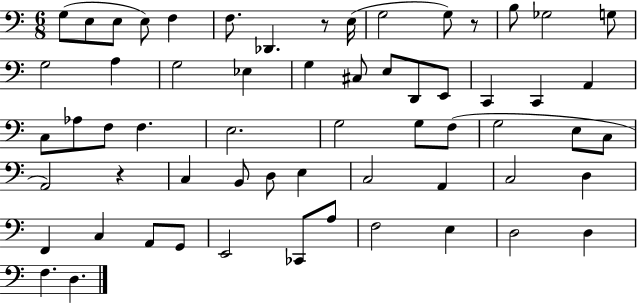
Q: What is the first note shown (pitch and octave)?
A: G3